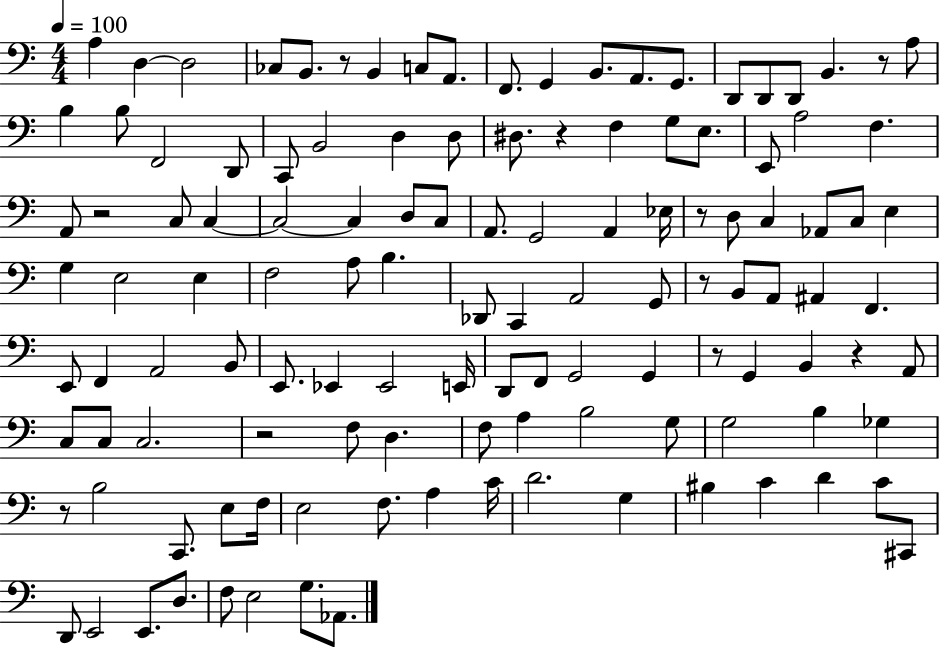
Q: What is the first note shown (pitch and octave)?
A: A3